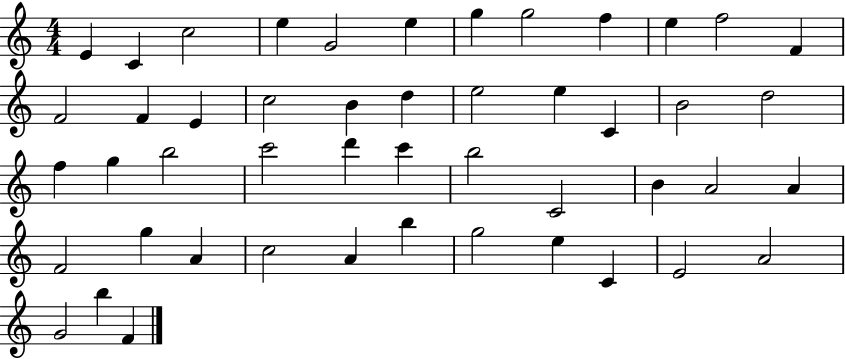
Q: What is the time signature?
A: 4/4